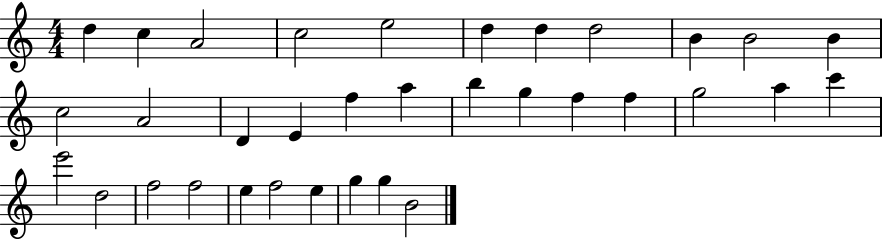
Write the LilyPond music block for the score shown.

{
  \clef treble
  \numericTimeSignature
  \time 4/4
  \key c \major
  d''4 c''4 a'2 | c''2 e''2 | d''4 d''4 d''2 | b'4 b'2 b'4 | \break c''2 a'2 | d'4 e'4 f''4 a''4 | b''4 g''4 f''4 f''4 | g''2 a''4 c'''4 | \break e'''2 d''2 | f''2 f''2 | e''4 f''2 e''4 | g''4 g''4 b'2 | \break \bar "|."
}